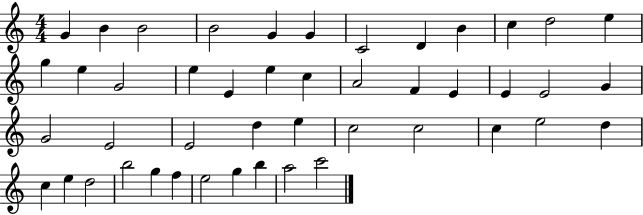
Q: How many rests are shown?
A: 0